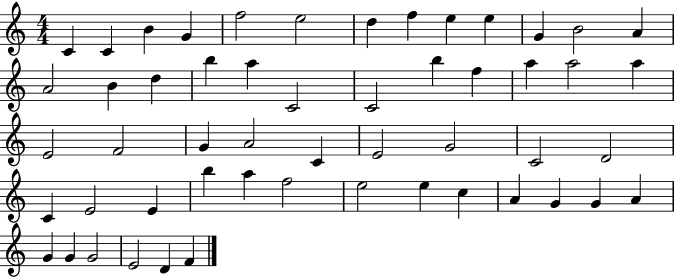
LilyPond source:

{
  \clef treble
  \numericTimeSignature
  \time 4/4
  \key c \major
  c'4 c'4 b'4 g'4 | f''2 e''2 | d''4 f''4 e''4 e''4 | g'4 b'2 a'4 | \break a'2 b'4 d''4 | b''4 a''4 c'2 | c'2 b''4 f''4 | a''4 a''2 a''4 | \break e'2 f'2 | g'4 a'2 c'4 | e'2 g'2 | c'2 d'2 | \break c'4 e'2 e'4 | b''4 a''4 f''2 | e''2 e''4 c''4 | a'4 g'4 g'4 a'4 | \break g'4 g'4 g'2 | e'2 d'4 f'4 | \bar "|."
}